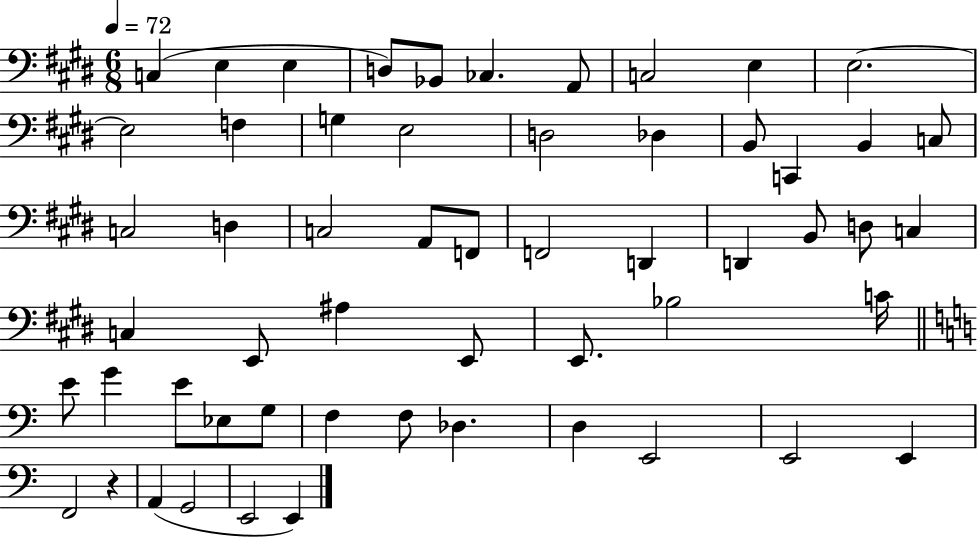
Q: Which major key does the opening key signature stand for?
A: E major